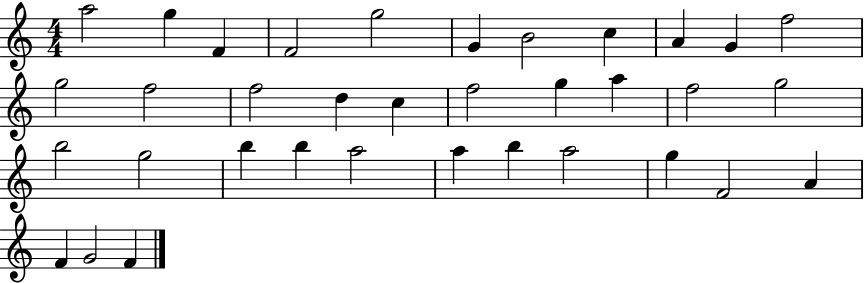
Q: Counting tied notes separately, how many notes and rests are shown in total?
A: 35